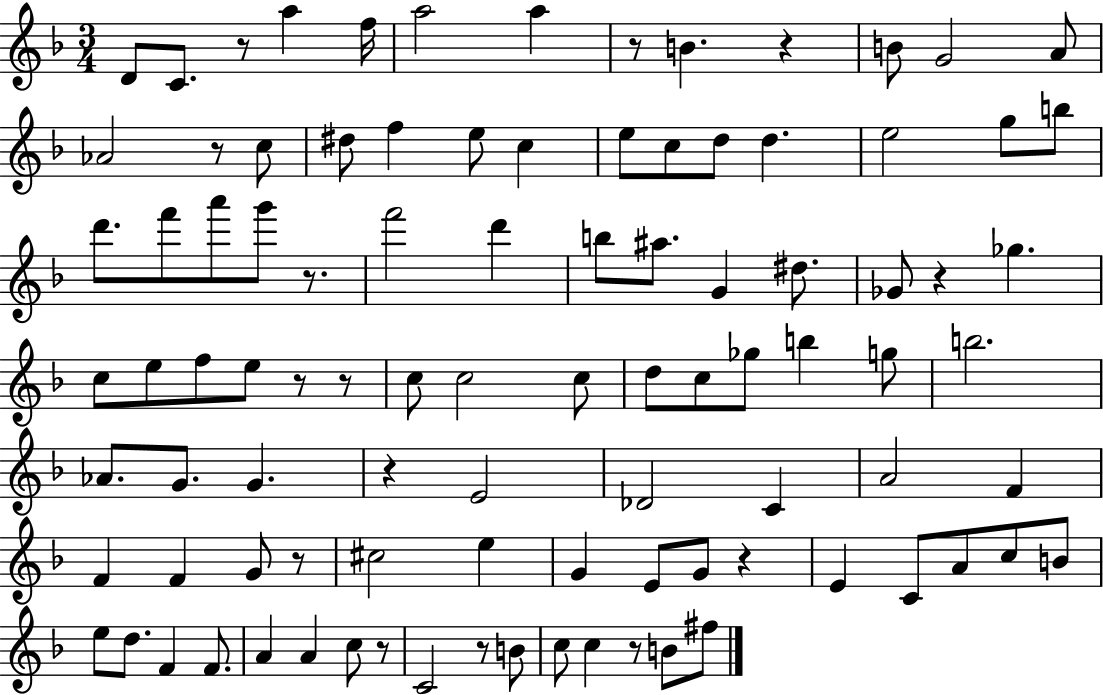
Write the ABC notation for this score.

X:1
T:
M:3/4
L:1/8
K:F
D C3/2 z a2 f/2 | a4 a2 | z =B3 z2 | =B G4 A |
_A4 z c | ^d f2 e c2 | e c d d3 | e4 g =b |
d'3/2 f' a' g' z3/2 | f'4 d'2 | =b ^a3/2 G2 ^d3/2 | _G z2 _g3 |
c e f e z z | c c4 c | d c _g =b2 =g | =b6 |
_A3/2 G3/2 G3 | z2 E4 | _D4 C2 | A4 F2 |
F2 F2 G z | ^c4 e2 | G2 E G z2 | E2 C A c =B |
e d3/2 F2 F3/2 | A2 A2 c z | C4 z =B | c c2 z =B ^f |]